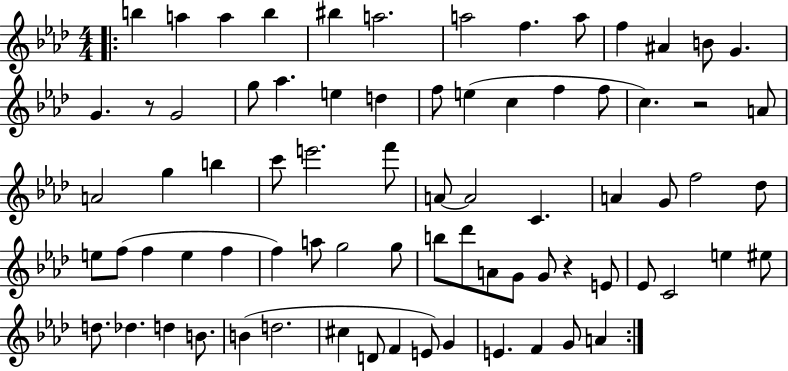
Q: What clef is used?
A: treble